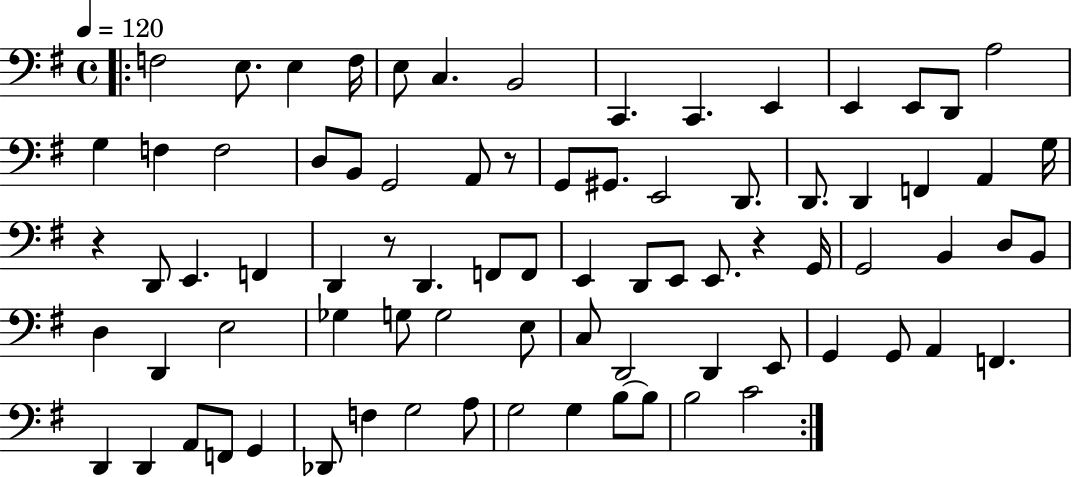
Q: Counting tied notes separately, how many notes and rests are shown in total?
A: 80